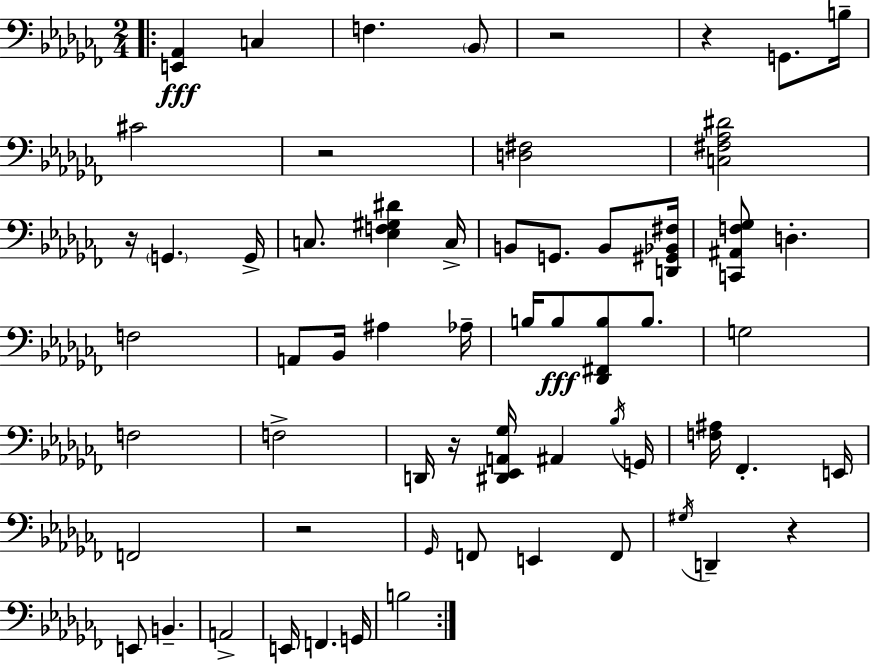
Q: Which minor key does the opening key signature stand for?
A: Ab minor